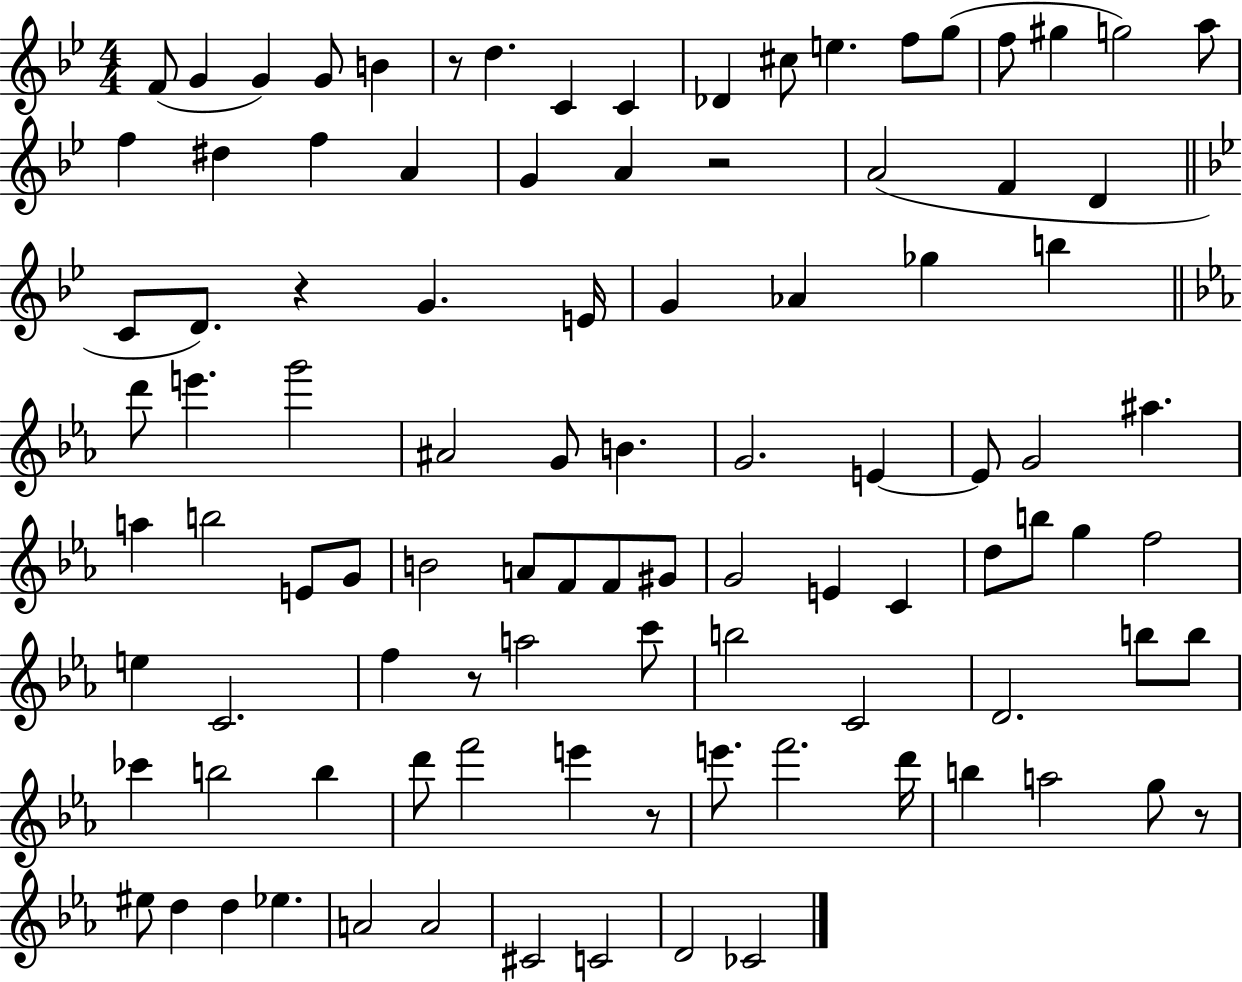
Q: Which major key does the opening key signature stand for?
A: Bb major